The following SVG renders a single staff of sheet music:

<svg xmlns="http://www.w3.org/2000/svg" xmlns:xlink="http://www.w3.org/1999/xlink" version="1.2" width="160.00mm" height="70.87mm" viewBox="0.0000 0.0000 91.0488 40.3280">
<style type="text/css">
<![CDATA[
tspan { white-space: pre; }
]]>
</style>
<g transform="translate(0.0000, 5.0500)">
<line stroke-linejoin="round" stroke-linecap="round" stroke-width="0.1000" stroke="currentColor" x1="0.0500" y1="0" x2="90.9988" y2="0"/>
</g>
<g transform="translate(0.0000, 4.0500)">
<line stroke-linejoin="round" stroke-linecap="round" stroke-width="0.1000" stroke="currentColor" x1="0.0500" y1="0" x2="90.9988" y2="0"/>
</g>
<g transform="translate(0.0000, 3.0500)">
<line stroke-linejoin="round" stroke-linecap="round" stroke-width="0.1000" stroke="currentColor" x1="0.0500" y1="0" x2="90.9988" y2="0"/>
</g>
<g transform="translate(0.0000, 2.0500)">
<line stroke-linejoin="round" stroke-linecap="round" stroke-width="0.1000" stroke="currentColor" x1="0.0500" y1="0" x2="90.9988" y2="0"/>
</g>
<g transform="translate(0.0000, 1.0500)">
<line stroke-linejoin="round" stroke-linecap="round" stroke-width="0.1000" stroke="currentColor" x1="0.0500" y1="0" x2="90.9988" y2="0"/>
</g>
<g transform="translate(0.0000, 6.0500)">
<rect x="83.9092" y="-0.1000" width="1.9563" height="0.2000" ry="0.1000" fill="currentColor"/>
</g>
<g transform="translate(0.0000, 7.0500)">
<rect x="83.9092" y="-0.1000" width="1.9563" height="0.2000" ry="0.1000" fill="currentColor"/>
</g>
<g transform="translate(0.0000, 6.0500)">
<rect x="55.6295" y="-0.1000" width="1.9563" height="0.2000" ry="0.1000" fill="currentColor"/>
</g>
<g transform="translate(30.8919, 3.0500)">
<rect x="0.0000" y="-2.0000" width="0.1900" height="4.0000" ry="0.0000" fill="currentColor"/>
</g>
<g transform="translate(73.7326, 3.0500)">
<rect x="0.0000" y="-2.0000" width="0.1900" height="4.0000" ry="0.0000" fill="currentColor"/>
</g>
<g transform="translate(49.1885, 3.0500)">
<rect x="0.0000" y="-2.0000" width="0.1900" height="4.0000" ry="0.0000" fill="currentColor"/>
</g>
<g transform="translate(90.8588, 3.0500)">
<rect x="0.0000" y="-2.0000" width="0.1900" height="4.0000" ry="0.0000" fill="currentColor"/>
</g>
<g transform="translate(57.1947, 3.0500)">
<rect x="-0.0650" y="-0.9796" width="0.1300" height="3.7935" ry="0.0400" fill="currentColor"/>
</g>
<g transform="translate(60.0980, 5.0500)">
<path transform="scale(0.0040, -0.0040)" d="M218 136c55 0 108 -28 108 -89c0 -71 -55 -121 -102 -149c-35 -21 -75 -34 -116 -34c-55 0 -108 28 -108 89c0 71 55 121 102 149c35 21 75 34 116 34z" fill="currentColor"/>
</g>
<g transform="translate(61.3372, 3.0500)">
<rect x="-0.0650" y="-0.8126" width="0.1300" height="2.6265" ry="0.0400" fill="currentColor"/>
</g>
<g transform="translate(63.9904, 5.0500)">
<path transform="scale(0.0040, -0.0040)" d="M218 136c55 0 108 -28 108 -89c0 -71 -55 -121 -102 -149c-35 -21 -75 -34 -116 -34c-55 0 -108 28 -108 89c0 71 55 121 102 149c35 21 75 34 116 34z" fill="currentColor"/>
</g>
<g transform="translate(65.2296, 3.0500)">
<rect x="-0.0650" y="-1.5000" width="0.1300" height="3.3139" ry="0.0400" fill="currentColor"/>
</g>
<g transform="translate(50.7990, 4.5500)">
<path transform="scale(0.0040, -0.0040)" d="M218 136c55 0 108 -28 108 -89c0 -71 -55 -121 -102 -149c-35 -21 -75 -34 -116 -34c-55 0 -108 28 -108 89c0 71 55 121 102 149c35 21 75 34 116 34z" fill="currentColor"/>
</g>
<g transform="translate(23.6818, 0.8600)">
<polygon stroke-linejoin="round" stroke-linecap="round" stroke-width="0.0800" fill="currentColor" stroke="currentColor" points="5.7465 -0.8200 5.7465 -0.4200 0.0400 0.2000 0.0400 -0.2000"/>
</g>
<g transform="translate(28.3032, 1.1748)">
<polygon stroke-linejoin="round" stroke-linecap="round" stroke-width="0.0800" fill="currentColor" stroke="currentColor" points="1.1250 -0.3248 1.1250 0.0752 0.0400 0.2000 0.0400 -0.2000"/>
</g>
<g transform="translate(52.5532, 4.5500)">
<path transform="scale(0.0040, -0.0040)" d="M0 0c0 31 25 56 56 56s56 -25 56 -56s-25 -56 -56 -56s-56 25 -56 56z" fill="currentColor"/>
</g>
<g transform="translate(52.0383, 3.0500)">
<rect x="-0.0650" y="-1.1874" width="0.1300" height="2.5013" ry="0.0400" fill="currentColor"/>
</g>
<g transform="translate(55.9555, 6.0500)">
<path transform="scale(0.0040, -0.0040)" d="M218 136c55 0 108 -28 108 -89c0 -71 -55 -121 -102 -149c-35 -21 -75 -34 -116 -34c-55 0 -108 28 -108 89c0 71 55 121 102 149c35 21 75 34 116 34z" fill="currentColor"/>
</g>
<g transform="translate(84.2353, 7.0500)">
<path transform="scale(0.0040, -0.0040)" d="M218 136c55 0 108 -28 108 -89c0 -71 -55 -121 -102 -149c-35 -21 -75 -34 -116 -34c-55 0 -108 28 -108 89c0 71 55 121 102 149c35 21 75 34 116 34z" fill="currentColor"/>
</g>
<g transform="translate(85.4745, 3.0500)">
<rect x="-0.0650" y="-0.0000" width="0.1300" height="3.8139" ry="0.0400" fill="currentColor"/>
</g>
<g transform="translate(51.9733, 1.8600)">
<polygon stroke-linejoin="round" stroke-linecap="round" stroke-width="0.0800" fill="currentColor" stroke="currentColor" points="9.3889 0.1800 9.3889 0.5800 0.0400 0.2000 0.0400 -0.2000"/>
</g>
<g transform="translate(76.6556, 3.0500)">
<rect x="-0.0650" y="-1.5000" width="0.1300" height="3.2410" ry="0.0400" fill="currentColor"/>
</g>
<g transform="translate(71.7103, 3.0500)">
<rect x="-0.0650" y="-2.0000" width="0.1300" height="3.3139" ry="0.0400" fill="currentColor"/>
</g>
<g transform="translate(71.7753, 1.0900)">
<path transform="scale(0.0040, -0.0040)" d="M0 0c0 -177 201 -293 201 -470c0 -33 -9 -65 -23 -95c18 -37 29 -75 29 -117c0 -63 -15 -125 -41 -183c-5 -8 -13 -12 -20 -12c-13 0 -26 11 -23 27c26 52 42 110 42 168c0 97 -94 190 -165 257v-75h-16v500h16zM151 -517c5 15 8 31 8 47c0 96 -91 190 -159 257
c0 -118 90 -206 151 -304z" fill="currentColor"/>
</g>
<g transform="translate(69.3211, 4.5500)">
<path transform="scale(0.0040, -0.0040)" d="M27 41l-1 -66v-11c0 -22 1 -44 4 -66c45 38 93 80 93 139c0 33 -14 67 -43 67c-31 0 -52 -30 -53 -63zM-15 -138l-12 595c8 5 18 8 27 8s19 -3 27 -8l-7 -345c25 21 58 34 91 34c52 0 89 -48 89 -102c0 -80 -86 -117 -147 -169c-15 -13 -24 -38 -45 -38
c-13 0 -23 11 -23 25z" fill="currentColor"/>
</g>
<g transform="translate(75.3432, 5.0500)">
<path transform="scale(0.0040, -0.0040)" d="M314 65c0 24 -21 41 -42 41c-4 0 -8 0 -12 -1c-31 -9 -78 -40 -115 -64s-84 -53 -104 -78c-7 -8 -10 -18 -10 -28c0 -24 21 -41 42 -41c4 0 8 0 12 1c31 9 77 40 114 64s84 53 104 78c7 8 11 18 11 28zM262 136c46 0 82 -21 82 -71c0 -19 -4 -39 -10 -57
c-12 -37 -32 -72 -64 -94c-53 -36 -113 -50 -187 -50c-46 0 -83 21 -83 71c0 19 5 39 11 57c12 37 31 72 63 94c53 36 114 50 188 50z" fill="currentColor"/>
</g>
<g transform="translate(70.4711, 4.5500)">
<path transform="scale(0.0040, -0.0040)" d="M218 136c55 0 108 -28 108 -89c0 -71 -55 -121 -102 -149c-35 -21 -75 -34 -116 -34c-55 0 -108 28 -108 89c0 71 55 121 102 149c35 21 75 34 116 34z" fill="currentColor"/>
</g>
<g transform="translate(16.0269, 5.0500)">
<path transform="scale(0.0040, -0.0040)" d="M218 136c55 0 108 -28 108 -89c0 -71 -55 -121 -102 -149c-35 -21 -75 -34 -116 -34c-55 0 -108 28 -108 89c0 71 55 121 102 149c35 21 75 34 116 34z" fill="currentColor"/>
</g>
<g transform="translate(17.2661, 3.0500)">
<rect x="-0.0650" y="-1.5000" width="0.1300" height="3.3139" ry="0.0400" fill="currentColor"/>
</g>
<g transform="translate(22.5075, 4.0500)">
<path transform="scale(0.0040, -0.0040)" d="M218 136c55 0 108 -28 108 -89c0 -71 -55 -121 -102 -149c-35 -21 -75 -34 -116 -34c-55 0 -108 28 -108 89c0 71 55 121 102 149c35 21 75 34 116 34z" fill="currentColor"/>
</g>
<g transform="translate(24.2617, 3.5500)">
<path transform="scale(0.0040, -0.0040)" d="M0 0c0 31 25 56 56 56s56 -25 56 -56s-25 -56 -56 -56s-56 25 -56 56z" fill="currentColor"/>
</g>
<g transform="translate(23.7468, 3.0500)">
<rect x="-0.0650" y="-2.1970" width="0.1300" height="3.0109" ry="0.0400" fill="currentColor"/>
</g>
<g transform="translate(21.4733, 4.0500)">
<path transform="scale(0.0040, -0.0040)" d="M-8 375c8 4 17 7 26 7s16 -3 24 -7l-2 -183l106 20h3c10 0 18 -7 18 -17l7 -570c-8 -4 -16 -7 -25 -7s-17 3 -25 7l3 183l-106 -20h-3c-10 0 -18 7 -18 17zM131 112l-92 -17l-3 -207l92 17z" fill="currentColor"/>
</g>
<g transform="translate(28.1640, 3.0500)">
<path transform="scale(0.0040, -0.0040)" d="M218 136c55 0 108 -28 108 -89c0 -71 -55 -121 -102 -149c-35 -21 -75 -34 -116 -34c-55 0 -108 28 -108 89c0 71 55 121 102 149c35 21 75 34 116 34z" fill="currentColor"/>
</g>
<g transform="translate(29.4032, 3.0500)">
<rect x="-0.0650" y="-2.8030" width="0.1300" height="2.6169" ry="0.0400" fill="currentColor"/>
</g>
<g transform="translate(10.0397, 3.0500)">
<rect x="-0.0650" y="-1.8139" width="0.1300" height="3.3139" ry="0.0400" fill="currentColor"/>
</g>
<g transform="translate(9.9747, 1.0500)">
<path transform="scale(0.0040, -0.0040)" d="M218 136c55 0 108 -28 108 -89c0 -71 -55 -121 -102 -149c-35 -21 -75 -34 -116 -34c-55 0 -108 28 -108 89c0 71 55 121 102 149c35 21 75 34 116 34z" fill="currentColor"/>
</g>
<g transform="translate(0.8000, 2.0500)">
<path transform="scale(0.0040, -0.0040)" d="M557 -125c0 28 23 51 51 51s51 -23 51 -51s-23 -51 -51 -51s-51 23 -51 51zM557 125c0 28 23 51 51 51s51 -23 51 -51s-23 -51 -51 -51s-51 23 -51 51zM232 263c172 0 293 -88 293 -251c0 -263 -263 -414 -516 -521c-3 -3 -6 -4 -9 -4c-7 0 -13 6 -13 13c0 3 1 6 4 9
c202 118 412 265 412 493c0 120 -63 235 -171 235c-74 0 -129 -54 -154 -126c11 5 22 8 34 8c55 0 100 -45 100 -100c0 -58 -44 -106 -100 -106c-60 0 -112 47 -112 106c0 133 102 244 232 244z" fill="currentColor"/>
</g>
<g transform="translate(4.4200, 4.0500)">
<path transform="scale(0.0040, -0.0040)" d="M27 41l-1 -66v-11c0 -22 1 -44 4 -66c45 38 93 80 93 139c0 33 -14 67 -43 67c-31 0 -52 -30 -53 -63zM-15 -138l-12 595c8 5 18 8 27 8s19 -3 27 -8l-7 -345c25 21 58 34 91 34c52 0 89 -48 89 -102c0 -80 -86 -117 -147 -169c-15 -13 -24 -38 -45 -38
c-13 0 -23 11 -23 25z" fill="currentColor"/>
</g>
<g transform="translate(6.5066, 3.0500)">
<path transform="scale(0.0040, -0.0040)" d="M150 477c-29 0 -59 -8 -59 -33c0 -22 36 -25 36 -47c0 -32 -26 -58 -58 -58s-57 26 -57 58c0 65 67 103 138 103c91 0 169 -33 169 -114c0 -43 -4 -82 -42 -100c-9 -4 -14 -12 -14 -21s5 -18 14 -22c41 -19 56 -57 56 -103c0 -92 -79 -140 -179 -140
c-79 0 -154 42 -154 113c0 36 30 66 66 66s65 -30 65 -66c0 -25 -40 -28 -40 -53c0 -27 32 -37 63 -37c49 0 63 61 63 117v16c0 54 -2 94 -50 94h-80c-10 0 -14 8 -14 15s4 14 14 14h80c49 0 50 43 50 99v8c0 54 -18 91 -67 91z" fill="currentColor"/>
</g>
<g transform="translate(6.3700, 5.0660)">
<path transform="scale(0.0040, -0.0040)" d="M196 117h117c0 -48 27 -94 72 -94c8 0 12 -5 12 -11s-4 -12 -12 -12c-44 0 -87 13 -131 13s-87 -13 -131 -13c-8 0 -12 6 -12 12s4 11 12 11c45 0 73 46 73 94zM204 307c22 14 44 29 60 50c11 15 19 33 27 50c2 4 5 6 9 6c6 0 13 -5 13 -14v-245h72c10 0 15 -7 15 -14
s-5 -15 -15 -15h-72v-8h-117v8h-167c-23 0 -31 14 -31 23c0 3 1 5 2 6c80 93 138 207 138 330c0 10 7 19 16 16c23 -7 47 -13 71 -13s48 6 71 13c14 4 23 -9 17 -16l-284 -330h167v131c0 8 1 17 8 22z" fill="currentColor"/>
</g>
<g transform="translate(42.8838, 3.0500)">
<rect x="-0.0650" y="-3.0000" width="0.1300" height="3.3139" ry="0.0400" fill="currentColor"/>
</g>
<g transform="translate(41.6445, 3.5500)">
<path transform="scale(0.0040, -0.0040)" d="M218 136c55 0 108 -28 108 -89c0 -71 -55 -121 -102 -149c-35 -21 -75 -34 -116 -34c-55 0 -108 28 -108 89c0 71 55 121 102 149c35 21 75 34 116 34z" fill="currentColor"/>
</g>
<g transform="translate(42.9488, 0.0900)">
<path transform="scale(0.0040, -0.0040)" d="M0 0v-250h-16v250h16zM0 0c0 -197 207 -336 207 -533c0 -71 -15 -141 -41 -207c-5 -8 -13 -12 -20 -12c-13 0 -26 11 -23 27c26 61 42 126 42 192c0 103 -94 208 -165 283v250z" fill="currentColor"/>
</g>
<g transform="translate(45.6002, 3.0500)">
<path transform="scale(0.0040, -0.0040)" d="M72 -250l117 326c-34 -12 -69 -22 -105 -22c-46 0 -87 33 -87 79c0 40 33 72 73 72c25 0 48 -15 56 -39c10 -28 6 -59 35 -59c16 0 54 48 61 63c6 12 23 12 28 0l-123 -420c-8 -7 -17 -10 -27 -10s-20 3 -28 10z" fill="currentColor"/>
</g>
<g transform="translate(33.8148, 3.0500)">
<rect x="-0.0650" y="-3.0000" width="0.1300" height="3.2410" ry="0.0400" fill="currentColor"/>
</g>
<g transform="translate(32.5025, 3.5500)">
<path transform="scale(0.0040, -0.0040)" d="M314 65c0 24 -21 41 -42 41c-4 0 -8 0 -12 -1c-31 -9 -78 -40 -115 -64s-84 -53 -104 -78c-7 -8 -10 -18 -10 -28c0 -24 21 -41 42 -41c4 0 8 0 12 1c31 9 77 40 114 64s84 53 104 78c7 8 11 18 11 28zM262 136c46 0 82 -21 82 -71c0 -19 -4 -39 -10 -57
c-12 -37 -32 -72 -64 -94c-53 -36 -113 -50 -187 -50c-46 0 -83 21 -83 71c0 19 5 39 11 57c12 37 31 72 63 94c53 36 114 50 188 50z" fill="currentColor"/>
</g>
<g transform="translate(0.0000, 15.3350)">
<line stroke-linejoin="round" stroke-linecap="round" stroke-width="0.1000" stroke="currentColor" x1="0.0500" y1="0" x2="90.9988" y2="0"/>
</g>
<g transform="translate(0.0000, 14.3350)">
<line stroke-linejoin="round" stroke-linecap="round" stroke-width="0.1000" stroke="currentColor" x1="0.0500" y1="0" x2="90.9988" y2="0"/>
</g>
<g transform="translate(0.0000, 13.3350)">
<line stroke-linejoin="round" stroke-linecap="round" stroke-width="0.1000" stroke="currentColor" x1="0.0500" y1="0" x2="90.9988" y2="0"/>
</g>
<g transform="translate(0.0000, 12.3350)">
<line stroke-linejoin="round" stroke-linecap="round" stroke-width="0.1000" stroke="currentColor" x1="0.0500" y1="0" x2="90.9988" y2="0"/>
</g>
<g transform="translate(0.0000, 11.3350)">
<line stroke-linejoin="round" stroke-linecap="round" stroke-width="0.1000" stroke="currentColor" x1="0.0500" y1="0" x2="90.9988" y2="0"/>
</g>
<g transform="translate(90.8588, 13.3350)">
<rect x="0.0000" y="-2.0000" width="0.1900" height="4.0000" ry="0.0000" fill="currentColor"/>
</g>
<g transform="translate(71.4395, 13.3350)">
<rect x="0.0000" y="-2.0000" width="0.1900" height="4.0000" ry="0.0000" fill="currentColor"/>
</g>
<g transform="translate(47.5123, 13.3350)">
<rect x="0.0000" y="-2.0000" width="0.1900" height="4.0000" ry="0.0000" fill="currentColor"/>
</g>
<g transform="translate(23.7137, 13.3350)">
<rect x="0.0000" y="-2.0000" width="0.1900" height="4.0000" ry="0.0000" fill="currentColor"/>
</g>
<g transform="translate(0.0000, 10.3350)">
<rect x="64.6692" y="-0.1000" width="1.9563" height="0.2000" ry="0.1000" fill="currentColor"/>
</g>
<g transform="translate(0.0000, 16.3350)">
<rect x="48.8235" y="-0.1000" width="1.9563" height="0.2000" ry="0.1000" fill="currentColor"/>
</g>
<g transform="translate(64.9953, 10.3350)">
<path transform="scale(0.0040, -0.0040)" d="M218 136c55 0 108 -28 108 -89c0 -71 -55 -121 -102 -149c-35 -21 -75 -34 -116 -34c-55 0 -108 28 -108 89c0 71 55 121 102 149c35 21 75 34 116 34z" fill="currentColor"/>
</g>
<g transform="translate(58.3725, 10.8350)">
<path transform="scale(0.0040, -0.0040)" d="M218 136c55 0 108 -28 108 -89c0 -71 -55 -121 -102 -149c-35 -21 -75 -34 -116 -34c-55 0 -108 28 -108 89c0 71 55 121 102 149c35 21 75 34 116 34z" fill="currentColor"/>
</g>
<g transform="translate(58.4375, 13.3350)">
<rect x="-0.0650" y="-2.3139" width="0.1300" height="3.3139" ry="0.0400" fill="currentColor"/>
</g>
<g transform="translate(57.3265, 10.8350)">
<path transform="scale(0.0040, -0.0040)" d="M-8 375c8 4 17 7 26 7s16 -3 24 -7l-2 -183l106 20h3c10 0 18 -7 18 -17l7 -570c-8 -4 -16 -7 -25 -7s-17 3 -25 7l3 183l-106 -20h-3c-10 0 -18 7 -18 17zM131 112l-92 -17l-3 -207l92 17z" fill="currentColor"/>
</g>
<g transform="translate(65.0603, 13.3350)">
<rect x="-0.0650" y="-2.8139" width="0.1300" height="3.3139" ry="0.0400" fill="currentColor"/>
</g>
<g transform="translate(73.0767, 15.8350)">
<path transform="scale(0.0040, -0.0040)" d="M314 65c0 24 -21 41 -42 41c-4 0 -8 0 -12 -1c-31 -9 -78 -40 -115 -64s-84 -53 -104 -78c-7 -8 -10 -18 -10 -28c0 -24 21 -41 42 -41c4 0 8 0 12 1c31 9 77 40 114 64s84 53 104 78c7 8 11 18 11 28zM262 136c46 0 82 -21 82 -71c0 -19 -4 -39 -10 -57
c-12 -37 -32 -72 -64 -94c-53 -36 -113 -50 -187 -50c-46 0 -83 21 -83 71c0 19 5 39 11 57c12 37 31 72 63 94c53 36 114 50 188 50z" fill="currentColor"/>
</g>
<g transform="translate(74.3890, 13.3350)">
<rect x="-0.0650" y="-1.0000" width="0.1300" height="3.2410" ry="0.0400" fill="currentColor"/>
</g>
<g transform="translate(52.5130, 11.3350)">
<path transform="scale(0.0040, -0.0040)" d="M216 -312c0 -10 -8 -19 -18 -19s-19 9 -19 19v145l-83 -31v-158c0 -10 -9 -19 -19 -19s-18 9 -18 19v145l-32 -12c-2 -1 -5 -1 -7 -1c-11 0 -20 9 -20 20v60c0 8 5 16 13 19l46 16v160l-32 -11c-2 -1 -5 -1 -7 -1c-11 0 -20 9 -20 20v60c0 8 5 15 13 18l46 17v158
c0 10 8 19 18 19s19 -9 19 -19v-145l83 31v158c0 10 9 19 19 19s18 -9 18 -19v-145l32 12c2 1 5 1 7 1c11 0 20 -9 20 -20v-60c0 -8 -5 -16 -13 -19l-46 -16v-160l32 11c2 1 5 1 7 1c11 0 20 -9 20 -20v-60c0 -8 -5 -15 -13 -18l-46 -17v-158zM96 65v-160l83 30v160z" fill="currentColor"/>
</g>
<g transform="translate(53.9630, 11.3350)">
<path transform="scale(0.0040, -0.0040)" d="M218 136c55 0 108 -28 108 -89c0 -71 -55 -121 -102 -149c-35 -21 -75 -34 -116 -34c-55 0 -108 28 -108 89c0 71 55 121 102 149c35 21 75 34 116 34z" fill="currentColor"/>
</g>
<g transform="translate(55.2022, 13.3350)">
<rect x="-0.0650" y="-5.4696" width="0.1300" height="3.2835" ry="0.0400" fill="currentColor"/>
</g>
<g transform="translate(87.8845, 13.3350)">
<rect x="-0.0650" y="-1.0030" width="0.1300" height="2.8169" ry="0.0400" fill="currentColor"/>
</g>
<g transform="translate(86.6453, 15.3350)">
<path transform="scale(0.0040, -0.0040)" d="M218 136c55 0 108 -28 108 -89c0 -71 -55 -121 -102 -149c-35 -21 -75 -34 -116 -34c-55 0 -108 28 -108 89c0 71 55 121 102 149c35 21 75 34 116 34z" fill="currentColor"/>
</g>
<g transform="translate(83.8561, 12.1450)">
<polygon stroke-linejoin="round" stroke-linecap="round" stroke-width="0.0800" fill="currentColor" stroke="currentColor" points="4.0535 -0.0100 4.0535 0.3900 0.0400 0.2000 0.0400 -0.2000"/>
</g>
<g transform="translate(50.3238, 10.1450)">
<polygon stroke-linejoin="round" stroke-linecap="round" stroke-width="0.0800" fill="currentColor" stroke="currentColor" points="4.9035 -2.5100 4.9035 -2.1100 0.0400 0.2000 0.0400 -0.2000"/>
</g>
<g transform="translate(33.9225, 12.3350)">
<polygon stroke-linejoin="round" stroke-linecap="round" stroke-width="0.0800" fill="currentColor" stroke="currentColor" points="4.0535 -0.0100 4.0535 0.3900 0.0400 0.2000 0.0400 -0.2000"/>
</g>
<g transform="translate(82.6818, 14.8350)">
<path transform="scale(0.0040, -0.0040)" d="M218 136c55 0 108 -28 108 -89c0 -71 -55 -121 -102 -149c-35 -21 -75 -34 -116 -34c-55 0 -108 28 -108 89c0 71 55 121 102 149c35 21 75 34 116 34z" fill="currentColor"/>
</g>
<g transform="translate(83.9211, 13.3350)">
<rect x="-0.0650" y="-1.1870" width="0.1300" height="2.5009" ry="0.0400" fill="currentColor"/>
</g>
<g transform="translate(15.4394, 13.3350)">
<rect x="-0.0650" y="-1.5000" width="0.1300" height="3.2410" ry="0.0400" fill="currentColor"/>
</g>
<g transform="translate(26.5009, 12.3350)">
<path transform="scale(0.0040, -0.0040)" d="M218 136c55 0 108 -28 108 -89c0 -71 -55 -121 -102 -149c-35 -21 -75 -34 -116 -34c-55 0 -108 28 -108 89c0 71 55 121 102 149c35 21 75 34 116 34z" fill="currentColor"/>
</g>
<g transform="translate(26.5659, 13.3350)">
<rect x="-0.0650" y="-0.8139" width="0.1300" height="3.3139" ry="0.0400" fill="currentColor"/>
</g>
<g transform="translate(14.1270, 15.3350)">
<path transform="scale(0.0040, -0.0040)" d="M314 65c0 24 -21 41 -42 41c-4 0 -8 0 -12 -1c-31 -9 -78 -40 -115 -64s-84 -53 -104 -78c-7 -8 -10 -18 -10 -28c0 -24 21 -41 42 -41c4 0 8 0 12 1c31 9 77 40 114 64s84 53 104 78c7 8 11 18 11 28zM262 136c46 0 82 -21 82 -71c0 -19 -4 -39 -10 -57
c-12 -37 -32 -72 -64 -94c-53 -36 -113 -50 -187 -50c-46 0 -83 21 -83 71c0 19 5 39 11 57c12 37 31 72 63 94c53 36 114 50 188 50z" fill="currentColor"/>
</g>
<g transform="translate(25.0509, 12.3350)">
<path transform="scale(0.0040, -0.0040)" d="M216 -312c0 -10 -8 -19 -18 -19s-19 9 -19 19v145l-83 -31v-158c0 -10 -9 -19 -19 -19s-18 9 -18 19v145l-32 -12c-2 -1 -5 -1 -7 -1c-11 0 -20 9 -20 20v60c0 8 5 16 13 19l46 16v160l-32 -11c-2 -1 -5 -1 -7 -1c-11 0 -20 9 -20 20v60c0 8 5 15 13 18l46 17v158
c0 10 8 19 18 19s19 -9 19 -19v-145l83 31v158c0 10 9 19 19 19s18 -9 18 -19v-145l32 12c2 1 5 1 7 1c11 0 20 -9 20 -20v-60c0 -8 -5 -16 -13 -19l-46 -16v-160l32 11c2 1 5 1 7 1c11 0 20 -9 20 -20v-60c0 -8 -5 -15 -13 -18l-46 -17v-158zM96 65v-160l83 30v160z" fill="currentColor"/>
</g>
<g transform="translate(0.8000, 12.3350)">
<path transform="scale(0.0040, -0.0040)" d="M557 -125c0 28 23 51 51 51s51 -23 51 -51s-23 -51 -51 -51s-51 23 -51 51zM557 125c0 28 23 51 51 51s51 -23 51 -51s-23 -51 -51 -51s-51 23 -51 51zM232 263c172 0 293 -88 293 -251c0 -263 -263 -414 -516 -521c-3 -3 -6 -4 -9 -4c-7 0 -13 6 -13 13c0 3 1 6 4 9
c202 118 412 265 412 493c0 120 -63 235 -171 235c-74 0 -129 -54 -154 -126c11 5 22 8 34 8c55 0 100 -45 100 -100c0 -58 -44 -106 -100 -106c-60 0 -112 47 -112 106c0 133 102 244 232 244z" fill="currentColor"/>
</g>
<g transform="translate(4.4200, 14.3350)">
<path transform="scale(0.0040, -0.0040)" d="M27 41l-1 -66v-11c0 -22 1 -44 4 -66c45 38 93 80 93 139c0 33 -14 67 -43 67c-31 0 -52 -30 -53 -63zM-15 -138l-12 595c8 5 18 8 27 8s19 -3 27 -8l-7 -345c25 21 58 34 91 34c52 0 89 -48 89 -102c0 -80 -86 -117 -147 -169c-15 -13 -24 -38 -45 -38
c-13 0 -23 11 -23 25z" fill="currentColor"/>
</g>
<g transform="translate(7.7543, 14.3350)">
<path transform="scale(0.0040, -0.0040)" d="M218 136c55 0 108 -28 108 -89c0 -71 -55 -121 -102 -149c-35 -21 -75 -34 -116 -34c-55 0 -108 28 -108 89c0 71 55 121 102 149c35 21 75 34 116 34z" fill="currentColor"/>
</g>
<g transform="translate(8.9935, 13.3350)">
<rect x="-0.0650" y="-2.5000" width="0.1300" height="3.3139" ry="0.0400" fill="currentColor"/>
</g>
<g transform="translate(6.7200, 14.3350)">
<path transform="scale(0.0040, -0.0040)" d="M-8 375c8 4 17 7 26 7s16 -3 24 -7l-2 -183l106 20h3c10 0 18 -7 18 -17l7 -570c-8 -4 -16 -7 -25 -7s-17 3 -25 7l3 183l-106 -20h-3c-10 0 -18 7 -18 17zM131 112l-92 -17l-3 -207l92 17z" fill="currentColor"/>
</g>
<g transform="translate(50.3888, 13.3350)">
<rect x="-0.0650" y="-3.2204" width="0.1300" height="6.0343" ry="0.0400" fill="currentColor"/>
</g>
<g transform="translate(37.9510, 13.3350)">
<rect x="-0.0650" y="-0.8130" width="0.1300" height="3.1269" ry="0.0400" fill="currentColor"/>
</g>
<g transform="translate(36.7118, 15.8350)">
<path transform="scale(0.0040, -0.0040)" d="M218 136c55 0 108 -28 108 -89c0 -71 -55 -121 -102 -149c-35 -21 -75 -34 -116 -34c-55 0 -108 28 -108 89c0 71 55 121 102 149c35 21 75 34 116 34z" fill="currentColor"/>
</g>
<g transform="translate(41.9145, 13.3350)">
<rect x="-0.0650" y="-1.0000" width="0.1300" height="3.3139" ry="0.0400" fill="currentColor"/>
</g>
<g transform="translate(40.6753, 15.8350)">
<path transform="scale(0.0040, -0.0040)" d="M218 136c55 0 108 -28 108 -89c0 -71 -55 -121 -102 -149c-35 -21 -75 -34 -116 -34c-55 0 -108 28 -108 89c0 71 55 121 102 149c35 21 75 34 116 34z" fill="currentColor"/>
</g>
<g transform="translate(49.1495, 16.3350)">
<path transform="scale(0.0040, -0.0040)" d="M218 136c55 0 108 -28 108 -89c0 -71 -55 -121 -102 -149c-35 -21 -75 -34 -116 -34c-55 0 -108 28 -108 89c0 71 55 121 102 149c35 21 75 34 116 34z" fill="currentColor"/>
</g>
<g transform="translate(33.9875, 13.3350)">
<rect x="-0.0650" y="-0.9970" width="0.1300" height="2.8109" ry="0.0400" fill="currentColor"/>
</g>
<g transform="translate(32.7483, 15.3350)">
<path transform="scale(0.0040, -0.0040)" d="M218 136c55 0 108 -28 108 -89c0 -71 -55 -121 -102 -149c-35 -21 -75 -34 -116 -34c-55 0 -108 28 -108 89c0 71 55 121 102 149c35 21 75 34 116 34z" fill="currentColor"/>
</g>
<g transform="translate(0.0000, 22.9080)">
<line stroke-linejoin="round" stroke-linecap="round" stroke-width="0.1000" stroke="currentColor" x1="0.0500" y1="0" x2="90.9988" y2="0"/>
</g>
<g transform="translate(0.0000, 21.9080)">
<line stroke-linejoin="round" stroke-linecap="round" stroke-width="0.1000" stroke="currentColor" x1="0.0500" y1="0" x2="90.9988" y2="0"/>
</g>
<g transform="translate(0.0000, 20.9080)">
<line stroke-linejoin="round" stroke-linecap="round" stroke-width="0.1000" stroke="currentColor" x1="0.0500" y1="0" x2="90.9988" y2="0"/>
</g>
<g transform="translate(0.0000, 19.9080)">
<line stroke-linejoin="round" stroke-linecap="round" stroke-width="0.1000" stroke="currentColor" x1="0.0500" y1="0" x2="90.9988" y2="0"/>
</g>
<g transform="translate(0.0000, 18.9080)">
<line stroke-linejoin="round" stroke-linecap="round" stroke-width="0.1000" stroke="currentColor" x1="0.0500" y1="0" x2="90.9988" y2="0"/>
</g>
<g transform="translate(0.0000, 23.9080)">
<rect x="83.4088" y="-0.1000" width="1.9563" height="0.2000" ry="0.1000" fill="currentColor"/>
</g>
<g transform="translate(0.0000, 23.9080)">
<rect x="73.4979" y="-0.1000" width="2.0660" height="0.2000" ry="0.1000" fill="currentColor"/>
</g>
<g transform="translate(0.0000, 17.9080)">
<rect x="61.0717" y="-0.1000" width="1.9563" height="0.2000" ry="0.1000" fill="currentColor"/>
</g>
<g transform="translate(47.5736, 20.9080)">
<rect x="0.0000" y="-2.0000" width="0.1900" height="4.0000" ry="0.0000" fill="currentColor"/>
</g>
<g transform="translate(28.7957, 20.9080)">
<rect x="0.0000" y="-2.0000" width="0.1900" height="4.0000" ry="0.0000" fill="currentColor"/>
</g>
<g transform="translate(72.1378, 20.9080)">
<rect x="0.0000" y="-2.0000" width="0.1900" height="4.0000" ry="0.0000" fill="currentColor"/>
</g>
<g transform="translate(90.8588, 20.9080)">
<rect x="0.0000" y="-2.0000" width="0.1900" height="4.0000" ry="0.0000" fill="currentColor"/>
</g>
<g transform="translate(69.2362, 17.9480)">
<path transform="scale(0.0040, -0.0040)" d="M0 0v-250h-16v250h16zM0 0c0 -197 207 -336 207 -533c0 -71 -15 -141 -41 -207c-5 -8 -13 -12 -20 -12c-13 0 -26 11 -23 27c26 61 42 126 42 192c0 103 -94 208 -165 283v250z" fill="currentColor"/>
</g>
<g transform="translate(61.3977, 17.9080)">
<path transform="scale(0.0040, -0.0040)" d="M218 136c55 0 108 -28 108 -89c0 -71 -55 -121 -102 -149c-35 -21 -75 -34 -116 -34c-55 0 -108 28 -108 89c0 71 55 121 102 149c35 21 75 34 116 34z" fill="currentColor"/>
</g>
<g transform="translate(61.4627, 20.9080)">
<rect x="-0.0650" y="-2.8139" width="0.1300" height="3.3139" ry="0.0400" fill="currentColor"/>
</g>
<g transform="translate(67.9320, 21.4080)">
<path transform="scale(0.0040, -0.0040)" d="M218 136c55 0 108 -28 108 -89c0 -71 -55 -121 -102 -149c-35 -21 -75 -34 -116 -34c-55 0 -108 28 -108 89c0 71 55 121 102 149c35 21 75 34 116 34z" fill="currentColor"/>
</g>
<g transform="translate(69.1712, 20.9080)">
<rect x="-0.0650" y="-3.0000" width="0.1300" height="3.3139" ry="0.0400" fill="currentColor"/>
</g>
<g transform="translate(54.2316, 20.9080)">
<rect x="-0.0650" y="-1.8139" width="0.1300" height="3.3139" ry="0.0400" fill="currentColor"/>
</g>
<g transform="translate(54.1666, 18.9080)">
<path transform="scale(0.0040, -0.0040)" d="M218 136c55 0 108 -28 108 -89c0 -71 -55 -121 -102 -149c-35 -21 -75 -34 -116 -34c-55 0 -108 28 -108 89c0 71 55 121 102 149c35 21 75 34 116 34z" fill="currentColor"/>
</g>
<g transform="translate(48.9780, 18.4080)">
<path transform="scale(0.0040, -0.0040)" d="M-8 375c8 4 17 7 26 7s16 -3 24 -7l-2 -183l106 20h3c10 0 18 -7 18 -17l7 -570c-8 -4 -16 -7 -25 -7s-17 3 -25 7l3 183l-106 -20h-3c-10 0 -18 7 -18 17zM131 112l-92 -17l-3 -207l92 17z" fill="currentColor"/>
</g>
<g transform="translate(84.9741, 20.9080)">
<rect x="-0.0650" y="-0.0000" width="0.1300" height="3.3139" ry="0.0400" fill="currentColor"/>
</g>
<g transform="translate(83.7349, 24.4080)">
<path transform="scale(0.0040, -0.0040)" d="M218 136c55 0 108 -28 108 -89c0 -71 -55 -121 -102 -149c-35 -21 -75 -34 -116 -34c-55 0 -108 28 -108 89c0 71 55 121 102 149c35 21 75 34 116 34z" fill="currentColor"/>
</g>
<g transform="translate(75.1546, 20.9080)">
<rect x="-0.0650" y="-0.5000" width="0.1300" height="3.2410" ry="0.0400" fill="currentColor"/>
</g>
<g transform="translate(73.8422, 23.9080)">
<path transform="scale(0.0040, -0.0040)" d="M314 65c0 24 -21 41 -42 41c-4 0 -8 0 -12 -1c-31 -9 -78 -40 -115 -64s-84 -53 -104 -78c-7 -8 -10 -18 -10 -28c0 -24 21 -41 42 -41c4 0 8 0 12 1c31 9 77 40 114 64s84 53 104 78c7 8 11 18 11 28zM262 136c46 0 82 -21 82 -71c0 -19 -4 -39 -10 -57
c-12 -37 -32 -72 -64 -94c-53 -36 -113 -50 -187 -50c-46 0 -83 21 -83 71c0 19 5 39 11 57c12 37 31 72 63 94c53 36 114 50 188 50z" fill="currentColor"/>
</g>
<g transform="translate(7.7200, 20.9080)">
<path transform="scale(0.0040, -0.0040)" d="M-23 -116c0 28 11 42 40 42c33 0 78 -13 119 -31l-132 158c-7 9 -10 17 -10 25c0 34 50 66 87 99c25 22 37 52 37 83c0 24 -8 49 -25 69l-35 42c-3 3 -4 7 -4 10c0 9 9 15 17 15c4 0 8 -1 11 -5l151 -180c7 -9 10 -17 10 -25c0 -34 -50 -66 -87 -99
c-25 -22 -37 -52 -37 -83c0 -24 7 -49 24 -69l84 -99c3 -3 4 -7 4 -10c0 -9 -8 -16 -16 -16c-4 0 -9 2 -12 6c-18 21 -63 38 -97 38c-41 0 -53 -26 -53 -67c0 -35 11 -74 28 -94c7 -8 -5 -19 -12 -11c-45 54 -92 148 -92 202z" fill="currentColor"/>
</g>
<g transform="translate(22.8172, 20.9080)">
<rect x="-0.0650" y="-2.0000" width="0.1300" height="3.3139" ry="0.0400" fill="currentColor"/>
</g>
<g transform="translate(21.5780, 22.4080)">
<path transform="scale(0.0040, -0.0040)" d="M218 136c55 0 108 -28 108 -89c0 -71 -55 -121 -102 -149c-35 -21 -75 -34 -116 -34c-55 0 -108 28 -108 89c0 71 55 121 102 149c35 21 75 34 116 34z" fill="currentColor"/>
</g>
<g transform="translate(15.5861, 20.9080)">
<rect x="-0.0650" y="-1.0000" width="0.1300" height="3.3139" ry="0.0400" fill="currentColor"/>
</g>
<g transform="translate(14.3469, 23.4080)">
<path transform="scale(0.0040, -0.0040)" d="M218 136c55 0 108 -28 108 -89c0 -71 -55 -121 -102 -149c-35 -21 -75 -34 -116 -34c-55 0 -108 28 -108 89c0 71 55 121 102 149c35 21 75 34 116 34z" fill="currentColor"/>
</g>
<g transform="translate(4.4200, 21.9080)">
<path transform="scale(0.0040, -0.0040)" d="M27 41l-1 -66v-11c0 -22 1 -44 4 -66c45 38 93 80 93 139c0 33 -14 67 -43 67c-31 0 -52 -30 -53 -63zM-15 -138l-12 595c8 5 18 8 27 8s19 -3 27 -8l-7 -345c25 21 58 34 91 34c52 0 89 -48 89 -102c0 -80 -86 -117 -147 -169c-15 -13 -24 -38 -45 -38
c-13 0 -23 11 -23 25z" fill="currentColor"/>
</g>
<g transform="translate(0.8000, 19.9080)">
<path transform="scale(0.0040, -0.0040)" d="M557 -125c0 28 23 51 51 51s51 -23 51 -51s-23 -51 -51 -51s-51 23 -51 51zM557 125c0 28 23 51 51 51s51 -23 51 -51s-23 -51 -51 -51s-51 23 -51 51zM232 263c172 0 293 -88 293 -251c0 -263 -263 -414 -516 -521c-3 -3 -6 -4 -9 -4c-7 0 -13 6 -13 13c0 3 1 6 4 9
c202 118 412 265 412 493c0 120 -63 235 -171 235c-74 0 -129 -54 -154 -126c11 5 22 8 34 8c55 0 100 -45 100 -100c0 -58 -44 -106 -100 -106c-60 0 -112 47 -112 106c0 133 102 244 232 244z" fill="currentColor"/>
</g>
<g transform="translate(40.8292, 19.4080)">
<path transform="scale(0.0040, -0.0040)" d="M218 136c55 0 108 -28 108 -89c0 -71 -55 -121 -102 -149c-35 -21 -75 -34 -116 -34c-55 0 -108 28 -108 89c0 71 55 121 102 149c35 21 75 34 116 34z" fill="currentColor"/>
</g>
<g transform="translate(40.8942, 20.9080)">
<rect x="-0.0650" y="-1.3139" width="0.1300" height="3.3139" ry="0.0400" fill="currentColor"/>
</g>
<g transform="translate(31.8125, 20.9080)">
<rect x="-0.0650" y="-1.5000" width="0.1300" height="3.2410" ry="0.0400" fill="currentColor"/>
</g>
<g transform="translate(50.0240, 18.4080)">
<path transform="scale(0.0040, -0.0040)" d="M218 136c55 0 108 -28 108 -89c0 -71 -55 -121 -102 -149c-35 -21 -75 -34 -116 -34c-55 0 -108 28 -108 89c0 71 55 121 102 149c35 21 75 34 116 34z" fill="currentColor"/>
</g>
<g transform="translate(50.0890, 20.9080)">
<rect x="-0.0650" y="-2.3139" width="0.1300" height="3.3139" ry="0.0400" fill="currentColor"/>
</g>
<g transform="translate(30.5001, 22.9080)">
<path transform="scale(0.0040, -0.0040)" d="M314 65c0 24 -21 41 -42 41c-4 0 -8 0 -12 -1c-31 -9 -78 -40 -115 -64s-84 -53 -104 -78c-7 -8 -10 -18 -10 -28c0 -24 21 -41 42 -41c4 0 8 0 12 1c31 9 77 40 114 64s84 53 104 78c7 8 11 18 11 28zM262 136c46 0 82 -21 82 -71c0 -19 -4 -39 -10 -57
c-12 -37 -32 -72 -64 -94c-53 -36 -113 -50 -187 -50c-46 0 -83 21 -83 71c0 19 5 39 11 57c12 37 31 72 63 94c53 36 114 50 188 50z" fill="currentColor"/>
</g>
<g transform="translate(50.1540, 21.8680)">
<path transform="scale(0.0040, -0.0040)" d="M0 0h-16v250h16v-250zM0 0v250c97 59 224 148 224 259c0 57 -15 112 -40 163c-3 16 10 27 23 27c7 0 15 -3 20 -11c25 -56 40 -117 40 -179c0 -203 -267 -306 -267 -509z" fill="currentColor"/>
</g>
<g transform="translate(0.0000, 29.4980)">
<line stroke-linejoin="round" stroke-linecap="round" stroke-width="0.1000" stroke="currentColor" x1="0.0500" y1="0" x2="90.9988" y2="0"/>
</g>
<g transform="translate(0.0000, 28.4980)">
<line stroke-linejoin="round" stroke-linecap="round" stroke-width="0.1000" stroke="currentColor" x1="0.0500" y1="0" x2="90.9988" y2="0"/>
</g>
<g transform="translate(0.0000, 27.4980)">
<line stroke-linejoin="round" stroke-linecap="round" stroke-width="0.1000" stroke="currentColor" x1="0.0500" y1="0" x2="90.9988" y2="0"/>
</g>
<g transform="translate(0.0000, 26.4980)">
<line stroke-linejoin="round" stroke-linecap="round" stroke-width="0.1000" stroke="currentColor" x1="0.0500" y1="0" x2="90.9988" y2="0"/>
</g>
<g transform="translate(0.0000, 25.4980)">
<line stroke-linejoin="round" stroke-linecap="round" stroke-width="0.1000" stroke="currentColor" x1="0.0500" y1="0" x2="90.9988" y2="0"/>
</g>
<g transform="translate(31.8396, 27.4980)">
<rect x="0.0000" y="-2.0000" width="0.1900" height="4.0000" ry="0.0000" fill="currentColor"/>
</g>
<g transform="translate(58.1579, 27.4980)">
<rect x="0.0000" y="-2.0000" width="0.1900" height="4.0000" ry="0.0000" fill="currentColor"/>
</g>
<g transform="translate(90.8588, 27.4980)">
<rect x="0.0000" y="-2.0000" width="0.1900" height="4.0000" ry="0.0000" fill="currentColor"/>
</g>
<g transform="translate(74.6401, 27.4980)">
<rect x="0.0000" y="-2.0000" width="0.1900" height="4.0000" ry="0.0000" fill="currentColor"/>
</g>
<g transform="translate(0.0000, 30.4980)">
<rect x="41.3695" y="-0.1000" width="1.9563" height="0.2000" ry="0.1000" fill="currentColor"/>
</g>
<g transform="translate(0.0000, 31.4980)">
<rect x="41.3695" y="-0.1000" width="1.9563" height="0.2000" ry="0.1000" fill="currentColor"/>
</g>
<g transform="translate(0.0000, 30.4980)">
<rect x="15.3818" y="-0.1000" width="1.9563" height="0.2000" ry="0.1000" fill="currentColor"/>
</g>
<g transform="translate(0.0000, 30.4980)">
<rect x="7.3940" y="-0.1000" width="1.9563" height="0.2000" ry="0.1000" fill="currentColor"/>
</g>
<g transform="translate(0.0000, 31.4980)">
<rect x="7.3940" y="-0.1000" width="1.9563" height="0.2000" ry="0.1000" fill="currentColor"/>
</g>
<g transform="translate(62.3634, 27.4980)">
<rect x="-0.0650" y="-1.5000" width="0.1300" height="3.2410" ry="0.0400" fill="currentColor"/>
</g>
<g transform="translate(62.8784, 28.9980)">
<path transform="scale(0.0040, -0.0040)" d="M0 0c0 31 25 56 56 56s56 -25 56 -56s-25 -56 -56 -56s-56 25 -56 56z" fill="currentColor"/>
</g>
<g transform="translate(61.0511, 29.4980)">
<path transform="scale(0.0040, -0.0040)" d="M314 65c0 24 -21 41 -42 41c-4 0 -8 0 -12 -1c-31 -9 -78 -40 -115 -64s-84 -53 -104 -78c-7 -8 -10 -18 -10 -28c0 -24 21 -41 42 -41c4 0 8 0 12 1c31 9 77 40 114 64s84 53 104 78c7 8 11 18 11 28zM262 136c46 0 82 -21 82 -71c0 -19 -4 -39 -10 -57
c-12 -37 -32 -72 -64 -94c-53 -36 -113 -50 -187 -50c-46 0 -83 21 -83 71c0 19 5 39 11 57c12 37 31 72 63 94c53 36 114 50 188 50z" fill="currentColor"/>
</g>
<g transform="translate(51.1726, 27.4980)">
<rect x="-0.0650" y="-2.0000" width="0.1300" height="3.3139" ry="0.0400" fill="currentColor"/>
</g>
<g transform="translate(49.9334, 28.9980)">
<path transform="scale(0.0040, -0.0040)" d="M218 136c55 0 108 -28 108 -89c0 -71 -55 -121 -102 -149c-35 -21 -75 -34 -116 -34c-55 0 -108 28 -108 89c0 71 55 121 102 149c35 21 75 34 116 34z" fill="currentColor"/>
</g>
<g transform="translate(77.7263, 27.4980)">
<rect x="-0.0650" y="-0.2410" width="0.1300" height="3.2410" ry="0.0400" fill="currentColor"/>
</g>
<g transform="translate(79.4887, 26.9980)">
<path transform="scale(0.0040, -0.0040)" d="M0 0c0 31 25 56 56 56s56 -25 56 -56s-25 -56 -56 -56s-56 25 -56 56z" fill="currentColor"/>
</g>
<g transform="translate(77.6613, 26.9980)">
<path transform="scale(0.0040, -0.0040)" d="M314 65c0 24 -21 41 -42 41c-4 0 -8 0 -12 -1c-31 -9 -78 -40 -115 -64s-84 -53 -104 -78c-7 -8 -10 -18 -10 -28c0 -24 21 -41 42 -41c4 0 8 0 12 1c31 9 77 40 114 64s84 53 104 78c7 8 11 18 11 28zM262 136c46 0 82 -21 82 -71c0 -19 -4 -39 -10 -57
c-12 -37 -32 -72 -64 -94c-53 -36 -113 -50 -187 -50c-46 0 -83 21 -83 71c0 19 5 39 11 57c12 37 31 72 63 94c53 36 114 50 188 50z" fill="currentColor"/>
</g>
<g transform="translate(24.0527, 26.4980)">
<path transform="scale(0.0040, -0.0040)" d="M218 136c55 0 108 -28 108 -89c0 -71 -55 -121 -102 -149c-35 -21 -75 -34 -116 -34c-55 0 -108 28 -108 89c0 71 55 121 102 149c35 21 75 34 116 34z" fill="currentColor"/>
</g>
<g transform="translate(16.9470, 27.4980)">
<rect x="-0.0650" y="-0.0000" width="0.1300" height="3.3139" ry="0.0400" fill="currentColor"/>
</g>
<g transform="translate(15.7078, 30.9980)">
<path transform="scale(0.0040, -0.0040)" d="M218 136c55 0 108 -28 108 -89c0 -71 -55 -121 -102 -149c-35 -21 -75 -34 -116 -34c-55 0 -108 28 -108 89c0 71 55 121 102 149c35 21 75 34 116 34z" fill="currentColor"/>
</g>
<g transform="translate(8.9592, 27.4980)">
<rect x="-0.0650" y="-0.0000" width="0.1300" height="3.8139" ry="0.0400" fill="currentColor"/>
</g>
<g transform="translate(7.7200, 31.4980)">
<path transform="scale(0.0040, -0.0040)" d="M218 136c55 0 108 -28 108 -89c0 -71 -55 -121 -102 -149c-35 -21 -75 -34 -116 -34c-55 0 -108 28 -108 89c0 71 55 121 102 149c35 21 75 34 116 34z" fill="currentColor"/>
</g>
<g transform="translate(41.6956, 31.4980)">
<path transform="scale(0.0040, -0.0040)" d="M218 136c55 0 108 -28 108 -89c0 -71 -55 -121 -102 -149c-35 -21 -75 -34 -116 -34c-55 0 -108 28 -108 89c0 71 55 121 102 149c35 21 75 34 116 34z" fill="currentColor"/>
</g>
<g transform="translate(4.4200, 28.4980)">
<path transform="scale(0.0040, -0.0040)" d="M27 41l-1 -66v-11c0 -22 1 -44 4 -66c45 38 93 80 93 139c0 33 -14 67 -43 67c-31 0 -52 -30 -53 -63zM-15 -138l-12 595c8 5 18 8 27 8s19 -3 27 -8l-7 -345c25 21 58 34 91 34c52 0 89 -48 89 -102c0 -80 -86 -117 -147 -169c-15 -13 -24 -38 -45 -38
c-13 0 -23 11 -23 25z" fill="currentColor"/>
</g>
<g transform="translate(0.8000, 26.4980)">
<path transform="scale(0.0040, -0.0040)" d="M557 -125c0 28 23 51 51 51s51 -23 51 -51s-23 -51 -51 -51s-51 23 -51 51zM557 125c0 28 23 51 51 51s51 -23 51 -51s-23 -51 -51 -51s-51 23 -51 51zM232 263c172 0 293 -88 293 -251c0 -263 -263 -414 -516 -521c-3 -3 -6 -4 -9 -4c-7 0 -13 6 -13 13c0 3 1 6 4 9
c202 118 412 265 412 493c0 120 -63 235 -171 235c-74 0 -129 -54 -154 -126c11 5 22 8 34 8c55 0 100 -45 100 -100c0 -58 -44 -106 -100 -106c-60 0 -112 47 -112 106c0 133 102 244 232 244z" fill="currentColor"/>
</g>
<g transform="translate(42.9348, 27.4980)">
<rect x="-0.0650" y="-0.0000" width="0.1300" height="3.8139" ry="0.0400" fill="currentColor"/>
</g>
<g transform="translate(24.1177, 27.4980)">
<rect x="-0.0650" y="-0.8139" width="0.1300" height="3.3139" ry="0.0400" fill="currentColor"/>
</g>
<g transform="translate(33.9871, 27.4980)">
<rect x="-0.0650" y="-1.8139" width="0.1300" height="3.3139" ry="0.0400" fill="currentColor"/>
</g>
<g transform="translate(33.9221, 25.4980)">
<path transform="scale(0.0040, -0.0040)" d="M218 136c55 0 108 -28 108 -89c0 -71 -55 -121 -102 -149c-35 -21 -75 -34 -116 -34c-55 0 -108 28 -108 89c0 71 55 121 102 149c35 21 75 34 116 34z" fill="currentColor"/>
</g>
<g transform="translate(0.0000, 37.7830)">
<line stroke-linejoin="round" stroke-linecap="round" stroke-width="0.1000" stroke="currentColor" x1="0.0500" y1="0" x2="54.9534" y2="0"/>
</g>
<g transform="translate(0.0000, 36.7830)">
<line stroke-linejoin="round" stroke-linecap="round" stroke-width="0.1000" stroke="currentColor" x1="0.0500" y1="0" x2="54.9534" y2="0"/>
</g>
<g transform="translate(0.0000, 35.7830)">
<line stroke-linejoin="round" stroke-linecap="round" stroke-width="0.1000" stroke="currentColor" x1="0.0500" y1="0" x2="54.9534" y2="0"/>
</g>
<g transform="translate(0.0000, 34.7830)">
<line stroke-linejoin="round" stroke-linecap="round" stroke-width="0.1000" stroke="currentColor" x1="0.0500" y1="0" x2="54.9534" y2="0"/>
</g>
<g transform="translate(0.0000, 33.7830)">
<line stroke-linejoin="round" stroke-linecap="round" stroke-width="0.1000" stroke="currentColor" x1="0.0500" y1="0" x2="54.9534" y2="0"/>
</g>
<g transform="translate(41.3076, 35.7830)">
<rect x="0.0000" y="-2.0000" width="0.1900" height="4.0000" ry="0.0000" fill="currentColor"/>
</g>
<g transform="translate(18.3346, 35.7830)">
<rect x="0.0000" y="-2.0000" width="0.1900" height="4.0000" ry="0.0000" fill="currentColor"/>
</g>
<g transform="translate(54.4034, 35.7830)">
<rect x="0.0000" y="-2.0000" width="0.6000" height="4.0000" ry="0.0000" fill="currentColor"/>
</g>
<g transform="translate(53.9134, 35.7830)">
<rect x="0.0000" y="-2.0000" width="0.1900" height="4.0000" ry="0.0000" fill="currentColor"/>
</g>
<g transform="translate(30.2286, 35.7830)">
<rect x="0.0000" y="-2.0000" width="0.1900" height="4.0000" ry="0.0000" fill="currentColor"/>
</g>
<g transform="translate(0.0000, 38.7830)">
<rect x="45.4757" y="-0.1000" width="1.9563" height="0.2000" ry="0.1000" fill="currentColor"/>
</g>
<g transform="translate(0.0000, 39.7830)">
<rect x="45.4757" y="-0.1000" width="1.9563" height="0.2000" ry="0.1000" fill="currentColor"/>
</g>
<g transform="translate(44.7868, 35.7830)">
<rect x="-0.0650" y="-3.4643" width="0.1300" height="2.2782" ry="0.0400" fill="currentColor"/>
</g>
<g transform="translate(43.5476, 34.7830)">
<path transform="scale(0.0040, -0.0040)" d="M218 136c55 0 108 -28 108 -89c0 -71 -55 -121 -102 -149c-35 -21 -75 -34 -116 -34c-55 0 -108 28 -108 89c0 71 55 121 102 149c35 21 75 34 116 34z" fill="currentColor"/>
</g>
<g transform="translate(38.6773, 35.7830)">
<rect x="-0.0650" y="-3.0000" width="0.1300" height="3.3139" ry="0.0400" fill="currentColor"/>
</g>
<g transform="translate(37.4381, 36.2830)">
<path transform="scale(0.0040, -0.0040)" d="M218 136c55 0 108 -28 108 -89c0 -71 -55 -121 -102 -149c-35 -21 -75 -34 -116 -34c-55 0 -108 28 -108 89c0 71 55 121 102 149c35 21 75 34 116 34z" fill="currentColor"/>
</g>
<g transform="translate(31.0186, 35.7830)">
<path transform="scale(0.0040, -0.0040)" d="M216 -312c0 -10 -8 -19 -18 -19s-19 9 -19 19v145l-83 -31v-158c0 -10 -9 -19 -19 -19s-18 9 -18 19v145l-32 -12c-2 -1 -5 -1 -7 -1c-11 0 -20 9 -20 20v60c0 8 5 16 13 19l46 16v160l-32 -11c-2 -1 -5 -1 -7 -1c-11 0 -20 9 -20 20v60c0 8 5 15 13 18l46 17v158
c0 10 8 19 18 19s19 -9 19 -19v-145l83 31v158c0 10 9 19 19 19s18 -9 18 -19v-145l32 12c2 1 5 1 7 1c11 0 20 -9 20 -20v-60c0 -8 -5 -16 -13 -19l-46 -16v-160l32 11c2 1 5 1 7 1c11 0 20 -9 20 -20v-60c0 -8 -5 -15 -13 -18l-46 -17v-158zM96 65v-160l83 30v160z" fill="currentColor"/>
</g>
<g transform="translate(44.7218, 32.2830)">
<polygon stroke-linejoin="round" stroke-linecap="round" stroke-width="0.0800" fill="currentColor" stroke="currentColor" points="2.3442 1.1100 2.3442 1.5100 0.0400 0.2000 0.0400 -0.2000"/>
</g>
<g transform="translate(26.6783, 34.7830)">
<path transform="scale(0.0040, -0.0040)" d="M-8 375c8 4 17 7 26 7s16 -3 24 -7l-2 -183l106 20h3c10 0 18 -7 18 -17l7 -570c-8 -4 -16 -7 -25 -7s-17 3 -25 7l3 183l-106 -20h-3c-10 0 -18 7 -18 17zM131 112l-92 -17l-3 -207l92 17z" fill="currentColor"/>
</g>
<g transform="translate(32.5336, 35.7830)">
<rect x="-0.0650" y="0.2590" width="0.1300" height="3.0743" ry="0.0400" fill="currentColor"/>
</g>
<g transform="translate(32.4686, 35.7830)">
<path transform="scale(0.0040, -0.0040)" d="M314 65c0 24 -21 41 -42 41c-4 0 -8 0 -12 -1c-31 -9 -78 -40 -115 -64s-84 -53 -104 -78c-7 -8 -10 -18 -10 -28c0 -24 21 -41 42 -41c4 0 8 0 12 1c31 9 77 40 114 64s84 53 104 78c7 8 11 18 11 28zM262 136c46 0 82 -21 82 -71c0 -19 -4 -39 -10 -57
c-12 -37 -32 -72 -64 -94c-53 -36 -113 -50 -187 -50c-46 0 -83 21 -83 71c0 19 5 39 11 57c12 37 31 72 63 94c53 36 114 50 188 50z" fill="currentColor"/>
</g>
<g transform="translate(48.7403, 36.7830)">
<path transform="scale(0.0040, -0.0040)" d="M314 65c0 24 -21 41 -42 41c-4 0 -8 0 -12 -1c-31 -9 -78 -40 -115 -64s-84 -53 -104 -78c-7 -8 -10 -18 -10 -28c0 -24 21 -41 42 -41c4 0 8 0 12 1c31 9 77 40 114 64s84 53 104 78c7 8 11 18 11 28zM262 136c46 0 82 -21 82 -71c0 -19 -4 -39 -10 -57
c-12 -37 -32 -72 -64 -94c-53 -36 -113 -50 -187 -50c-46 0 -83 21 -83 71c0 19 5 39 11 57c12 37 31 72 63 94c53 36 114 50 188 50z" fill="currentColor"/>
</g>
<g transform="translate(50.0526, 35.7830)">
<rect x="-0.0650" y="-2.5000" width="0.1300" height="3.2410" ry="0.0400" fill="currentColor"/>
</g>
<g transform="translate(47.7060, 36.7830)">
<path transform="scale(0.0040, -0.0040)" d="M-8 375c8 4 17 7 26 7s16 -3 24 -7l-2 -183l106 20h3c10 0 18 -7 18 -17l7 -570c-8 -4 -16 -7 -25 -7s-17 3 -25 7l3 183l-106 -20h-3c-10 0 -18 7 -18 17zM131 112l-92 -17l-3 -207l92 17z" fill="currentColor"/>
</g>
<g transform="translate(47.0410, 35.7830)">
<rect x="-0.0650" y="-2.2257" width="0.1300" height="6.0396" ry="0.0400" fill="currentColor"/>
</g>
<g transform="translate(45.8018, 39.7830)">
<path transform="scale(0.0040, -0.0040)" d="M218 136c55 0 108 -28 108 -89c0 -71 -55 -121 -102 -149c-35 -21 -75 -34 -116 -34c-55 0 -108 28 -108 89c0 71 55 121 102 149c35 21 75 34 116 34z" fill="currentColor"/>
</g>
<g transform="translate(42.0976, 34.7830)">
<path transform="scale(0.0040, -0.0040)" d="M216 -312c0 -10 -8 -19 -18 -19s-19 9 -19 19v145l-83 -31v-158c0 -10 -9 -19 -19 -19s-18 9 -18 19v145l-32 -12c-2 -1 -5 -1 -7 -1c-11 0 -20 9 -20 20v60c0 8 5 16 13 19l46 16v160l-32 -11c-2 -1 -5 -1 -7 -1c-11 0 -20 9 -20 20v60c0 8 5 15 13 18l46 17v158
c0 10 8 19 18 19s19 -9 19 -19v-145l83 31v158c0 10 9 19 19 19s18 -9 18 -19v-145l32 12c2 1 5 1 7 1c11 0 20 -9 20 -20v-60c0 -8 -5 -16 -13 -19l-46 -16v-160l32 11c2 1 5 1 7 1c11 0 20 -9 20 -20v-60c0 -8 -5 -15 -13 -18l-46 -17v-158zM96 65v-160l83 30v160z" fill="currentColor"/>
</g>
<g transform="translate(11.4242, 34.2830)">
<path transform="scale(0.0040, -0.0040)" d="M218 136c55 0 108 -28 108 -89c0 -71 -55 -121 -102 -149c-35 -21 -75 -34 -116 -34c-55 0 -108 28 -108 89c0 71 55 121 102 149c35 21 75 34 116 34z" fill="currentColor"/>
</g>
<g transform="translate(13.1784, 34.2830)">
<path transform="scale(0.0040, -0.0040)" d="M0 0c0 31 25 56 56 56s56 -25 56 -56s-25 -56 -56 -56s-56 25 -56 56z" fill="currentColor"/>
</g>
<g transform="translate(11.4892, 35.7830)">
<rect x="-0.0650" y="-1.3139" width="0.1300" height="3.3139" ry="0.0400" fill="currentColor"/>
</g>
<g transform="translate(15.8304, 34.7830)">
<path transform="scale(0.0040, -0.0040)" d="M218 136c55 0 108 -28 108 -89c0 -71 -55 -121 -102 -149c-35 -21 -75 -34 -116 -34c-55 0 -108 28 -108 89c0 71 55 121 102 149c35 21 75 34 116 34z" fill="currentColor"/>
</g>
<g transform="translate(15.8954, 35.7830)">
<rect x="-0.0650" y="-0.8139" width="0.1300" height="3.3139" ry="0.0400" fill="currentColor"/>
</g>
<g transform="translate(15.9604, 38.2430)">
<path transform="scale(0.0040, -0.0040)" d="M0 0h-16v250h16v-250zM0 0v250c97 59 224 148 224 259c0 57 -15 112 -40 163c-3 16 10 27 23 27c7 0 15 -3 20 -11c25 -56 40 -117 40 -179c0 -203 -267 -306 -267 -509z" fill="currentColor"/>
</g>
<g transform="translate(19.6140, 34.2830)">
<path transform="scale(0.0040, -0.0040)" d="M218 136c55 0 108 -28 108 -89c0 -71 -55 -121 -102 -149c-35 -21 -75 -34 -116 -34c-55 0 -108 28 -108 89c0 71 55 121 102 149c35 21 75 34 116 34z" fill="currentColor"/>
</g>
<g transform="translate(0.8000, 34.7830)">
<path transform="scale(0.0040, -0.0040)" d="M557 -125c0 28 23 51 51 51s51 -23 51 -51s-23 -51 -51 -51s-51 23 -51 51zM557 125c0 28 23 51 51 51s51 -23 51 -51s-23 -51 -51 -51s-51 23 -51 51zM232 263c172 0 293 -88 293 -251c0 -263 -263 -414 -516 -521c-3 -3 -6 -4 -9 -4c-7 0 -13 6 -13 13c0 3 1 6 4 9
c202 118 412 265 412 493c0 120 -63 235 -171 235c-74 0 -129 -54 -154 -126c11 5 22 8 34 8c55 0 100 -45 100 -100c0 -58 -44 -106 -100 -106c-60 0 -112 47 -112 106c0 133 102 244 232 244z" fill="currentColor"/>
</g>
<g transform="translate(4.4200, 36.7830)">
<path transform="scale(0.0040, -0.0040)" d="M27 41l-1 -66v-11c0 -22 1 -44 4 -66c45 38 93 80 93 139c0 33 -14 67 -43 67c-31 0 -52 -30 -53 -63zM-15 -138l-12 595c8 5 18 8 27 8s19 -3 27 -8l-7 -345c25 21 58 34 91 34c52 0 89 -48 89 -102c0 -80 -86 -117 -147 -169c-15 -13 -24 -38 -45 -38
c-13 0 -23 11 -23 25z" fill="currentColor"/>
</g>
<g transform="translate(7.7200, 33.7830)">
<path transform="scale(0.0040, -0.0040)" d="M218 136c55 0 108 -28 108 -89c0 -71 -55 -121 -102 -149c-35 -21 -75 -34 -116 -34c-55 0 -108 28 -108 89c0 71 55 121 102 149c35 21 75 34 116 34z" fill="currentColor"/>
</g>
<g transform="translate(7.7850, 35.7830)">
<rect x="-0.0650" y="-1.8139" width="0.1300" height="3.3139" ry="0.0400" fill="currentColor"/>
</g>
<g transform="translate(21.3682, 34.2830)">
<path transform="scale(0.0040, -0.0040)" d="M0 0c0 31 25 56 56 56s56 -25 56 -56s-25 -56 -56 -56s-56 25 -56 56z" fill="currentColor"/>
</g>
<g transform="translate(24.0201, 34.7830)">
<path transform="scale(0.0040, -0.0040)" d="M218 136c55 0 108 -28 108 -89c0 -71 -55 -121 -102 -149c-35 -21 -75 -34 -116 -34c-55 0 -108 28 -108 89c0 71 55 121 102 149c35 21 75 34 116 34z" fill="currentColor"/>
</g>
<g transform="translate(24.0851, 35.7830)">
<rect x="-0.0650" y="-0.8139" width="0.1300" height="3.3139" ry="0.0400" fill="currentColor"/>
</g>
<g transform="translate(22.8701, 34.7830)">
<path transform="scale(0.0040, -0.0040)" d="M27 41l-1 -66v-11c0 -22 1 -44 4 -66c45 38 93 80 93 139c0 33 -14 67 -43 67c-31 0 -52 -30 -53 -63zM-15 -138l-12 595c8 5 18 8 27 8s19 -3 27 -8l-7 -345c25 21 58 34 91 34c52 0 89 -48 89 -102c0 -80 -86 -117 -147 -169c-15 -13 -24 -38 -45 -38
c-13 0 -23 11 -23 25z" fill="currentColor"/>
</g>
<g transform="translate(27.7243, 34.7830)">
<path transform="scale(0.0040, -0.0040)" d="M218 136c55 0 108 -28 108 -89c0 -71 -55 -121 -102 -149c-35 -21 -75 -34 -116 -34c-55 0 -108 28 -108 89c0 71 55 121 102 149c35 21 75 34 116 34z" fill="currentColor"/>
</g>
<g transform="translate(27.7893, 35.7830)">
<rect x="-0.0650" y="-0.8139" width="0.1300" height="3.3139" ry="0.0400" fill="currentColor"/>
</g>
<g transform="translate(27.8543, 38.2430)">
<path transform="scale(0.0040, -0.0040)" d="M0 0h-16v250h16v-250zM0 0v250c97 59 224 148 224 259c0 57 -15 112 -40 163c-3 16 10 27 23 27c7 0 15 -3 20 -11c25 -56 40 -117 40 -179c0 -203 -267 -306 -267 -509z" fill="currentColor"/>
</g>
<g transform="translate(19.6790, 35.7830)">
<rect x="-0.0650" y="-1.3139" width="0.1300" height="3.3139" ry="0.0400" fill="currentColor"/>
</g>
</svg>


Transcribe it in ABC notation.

X:1
T:
M:3/4
L:1/8
K:F clef=bass
A,2 G,,2 =B,,3/2 D,/2 | C,4 C, z | A,,3/2 E,, G,, G,,2 _A,,/2 | G,,4 C,,2 |
=B,,2 G,,4 | ^F,2 G,, =F,, =F,,2 | E,, ^A, =B,2 C2 | F,,4 A,, G,, |
z2 F,,2 A,,2 | G,,4 G,2 | =B, A,2 C2 C, | E,,4 D,,2 |
C,,2 D,,2 F,2 | A,2 C,,2 A,,2 | G,,6 | E,6 |
A,2 G,3 F, | G,3 _F,2 =F, | ^D,4 C,2 | ^F, C,, =B,,4 |]